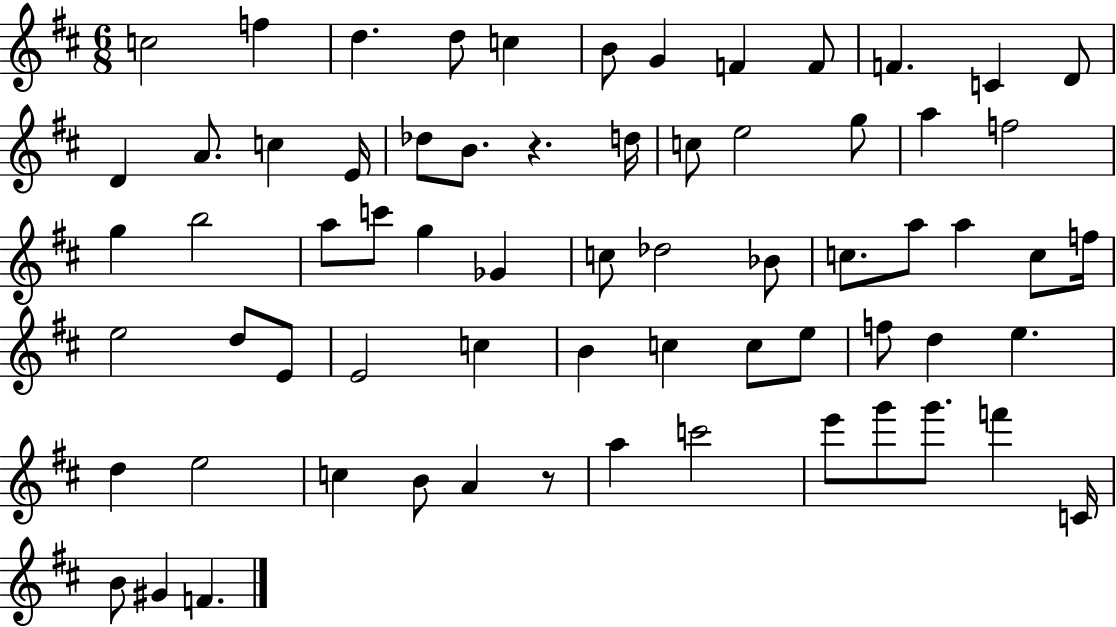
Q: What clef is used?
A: treble